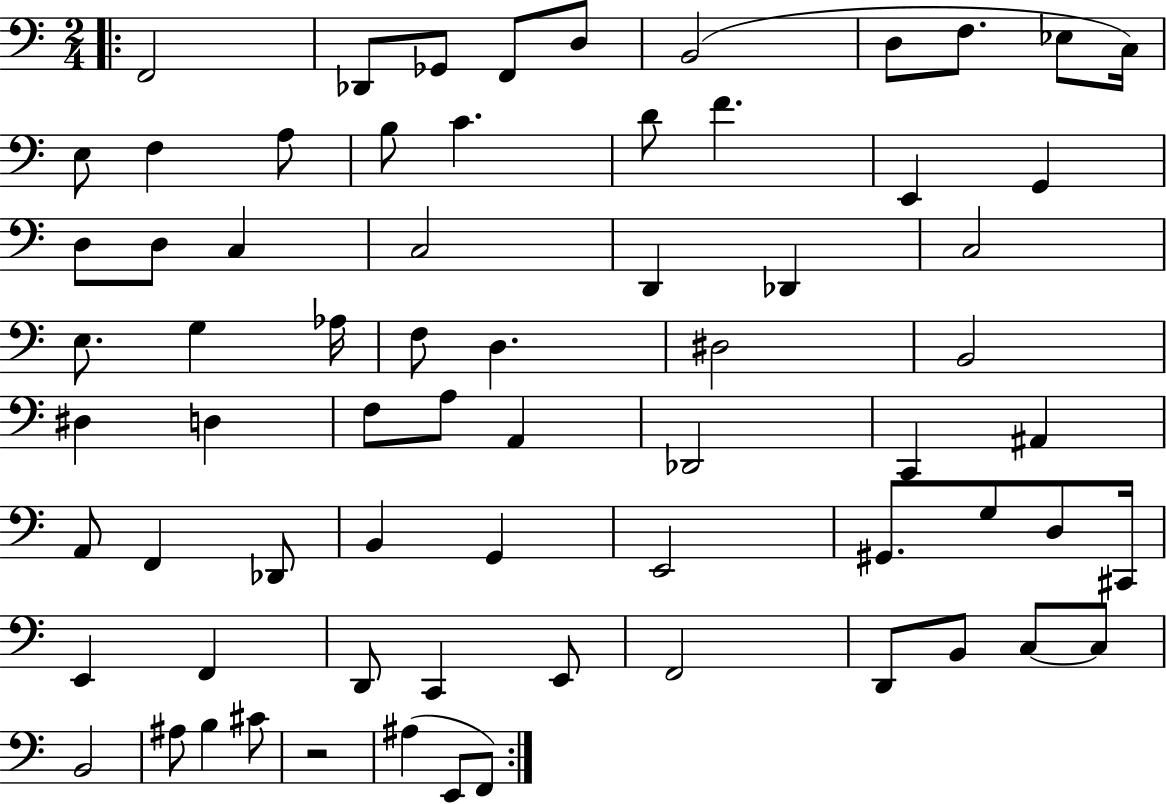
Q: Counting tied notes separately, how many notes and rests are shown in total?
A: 69